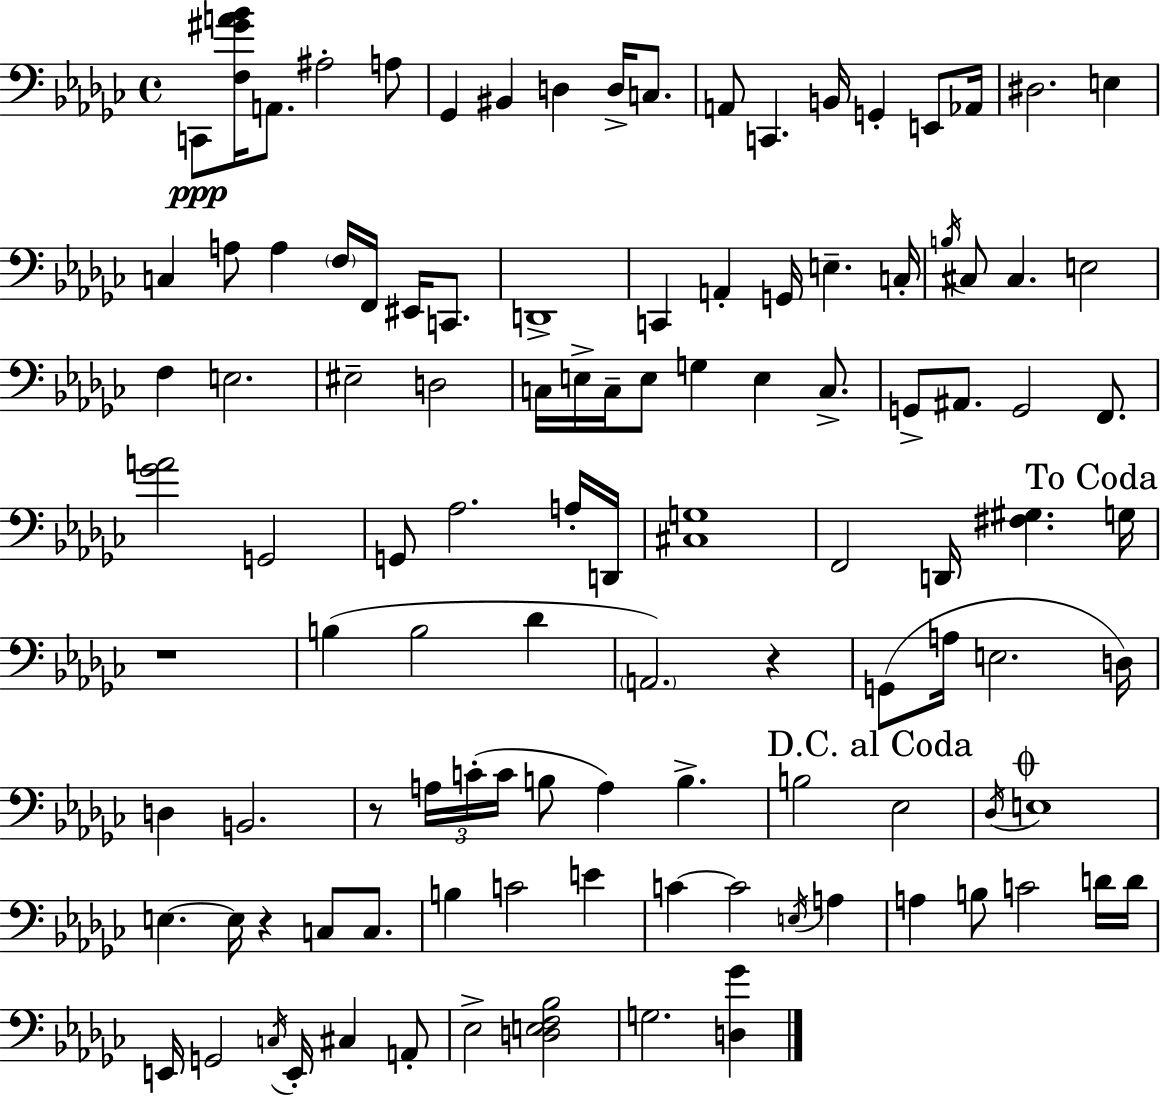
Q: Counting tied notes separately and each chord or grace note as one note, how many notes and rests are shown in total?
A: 111